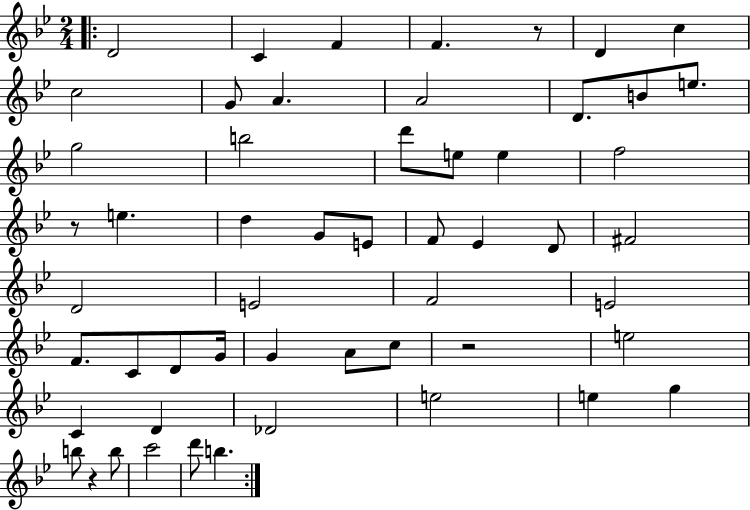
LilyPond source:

{
  \clef treble
  \numericTimeSignature
  \time 2/4
  \key bes \major
  \repeat volta 2 { \bar ".|:" d'2 | c'4 f'4 | f'4. r8 | d'4 c''4 | \break c''2 | g'8 a'4. | a'2 | d'8. b'8 e''8. | \break g''2 | b''2 | d'''8 e''8 e''4 | f''2 | \break r8 e''4. | d''4 g'8 e'8 | f'8 ees'4 d'8 | fis'2 | \break d'2 | e'2 | f'2 | e'2 | \break f'8. c'8 d'8 g'16 | g'4 a'8 c''8 | r2 | e''2 | \break c'4 d'4 | des'2 | e''2 | e''4 g''4 | \break b''8 r4 b''8 | c'''2 | d'''8 b''4. | }
}